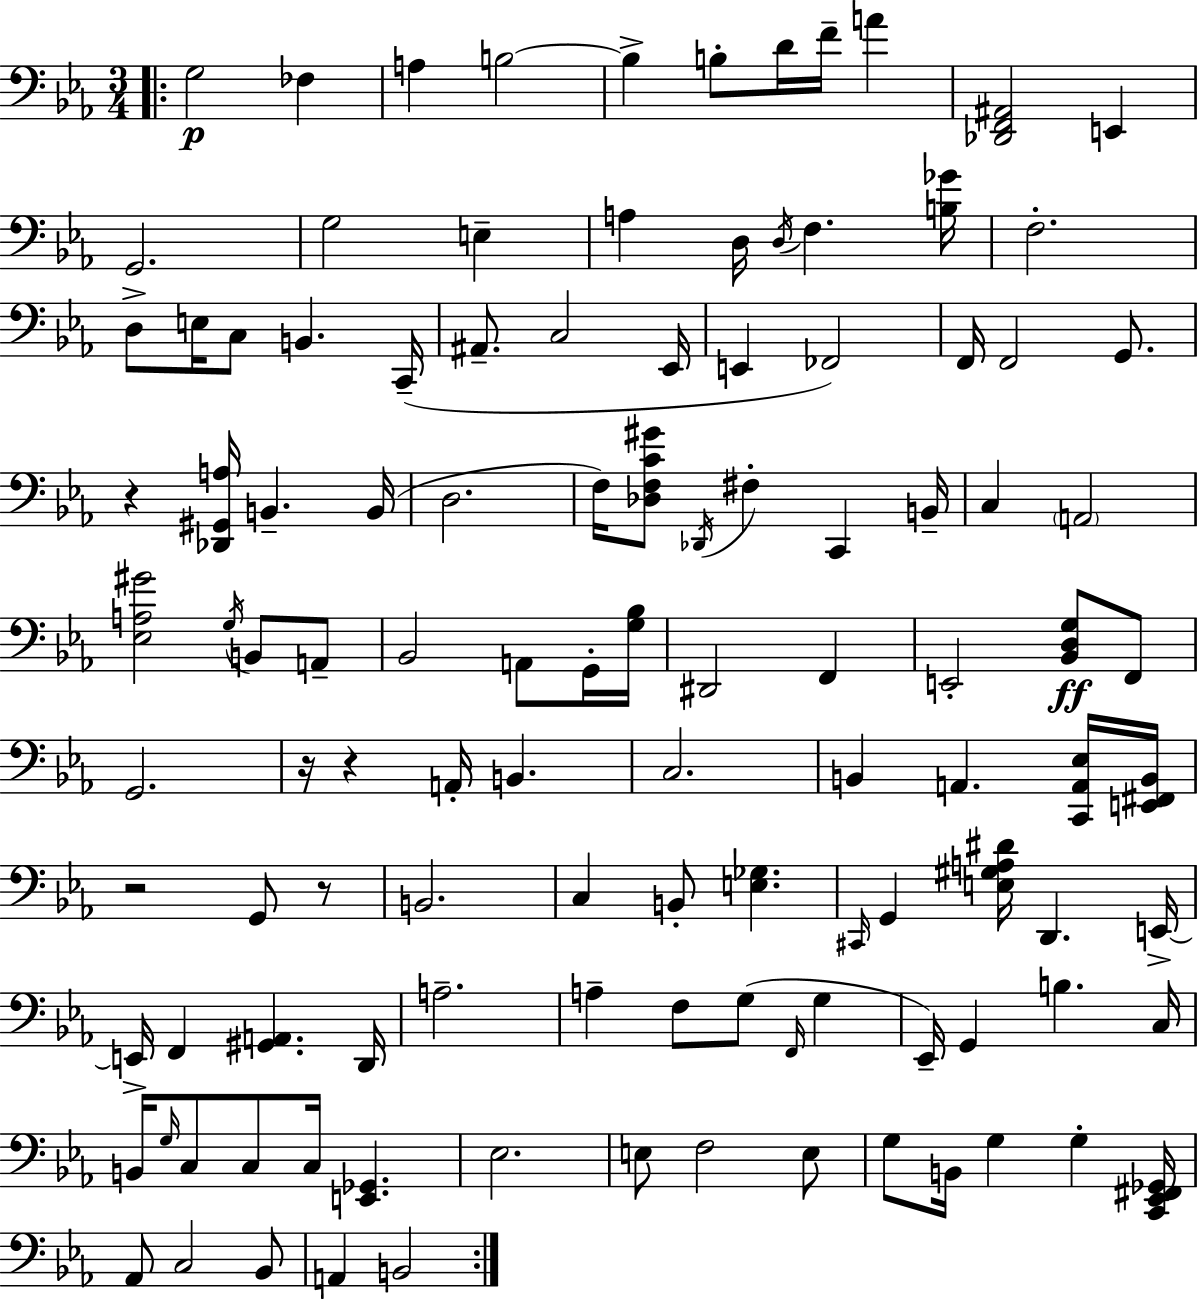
{
  \clef bass
  \numericTimeSignature
  \time 3/4
  \key ees \major
  \repeat volta 2 { \bar ".|:" g2\p fes4 | a4 b2~ | b4-> b8-. d'16 f'16-- a'4 | <des, f, ais,>2 e,4 | \break g,2. | g2 e4-- | a4 d16 \acciaccatura { d16 } f4. <b ges'>16 | f2.-. | \break d8-> e16 c8 b,4. c,16--( | ais,8.-- c2 ees,16 | e,4 fes,2) | f,16 f,2 g,8. | \break r4 <des, gis, a>16 b,4.-- b,16( | d2. | f16) <des f c' gis'>8 \acciaccatura { des,16 } fis4-. c,4 b,16-- | c4 \parenthesize a,2 | \break <ees a gis'>2 \acciaccatura { g16 } b,8 a,8-- | bes,2 a,8 g,16-. <g bes>16 | dis,2 f,4 | e,2-. <bes, d g>8\ff f,8 | \break g,2. | r16 r4 a,16-. b,4. | c2. | b,4 a,4. <c, a, ees>16 <e, fis, b,>16 | \break r2 g,8 r8 | b,2. | c4 b,8-. <e ges>4. | \grace { cis,16 } g,4 <e gis a dis'>16 d,4. e,16->~ | \break e,16-> f,4 <gis, a,>4. d,16 | a2.-- | a4-- f8 g8( \grace { f,16 } g4 | ees,16--) g,4 b4. c16 | \break b,16 \grace { g16 } c8 c8 c16 <e, ges,>4. | ees2. | e8 f2 e8 | g8 b,16 g4 g4-. <c, ees, fis, ges,>16 | \break aes,8 c2 bes,8 | a,4 b,2 | }
}